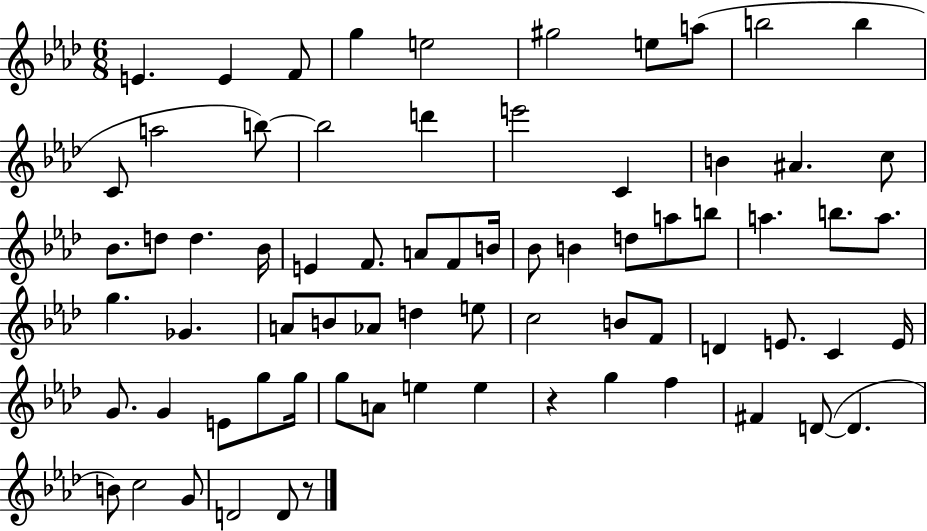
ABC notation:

X:1
T:
M:6/8
L:1/8
K:Ab
=E3 =E2 F | g2 =e4 | ^g4 =e (=a | =b4 =b2 |
C =a4 =b-) | =b4 =d'2 | =e'4 C2 | =B2 ^A3 c |
B3/2 =d =d3 B/2 | =E2 F3/2 =A F =B/2 | B =B2 =d =a =b | =a3 =b3/2 =a3/2 |
g3 _G3 | =A =B _A =d2 =e | c4 =B F | =D2 =E3/2 C2 =E/2 |
G3/2 G2 =E g g/2 | g =A =e2 =e2 | z2 g2 f2 | ^F2 (=D- =D3 |
=B) c4 G | =D4 =D z |]